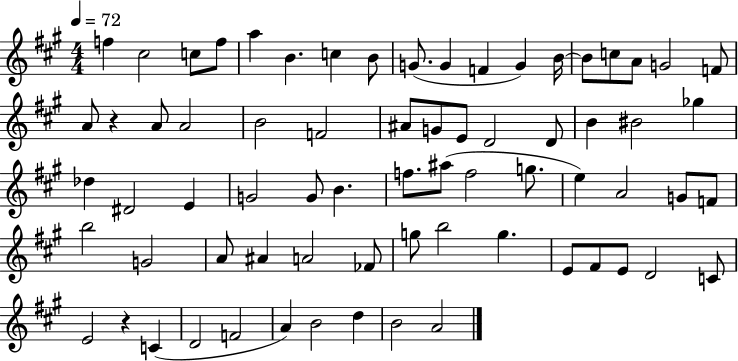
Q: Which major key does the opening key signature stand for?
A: A major